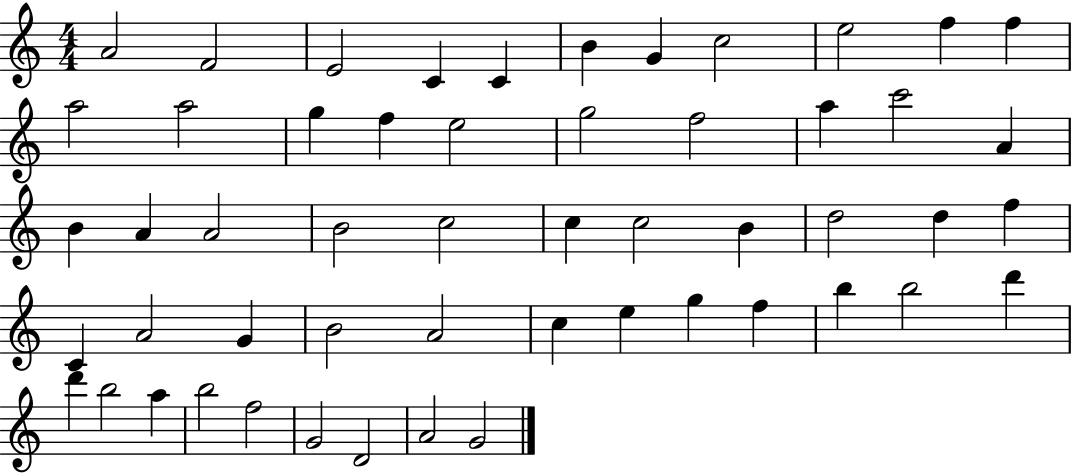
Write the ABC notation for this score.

X:1
T:
M:4/4
L:1/8
K:C
A4 F4 | E4 C2 C2 | B2 G2 c4 | e4 f2 f2 |
a4 a4 | g2 f2 e4 | g4 f4 | a2 c'4 A2 |
B2 A2 A4 | B4 c4 | c2 c4 B2 | d4 d2 f2 |
C2 A4 G2 | B4 A4 | c2 e2 g2 f2 | b2 b4 d'2 |
d'2 b4 a2 | b4 f4 | G4 D4 | A4 G4 |]